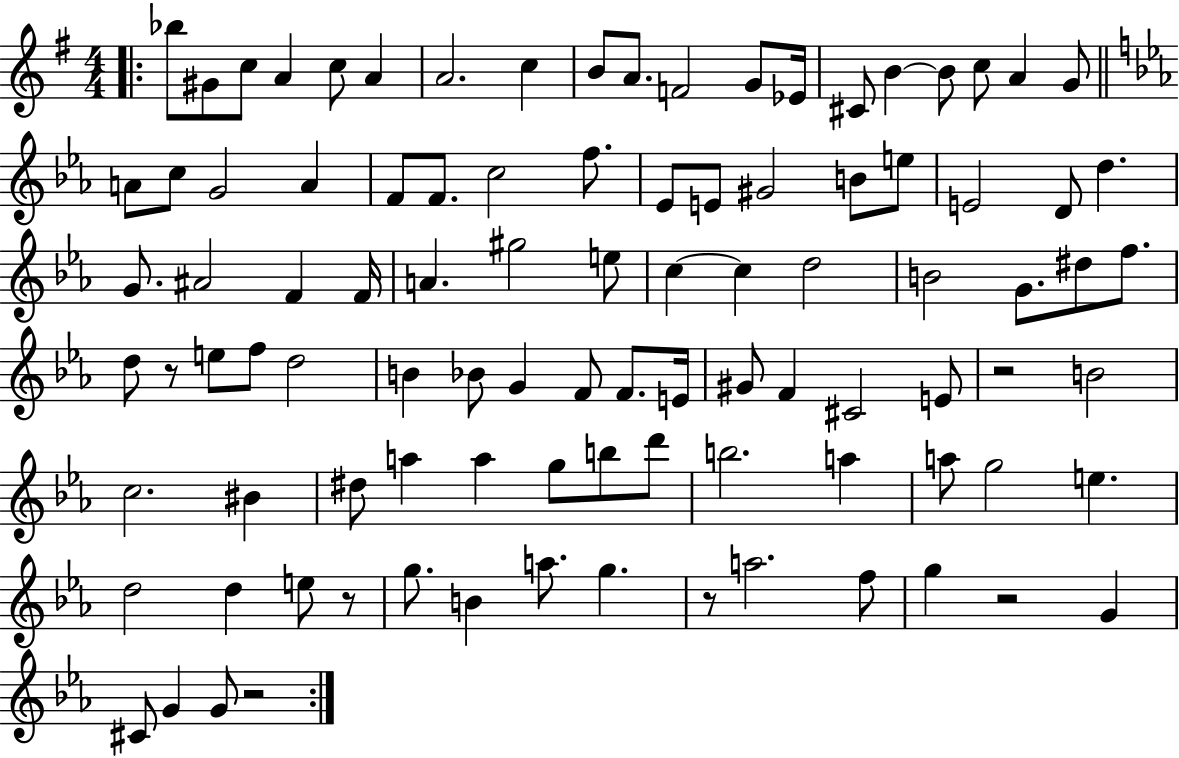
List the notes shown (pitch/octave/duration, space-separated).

Bb5/e G#4/e C5/e A4/q C5/e A4/q A4/h. C5/q B4/e A4/e. F4/h G4/e Eb4/s C#4/e B4/q B4/e C5/e A4/q G4/e A4/e C5/e G4/h A4/q F4/e F4/e. C5/h F5/e. Eb4/e E4/e G#4/h B4/e E5/e E4/h D4/e D5/q. G4/e. A#4/h F4/q F4/s A4/q. G#5/h E5/e C5/q C5/q D5/h B4/h G4/e. D#5/e F5/e. D5/e R/e E5/e F5/e D5/h B4/q Bb4/e G4/q F4/e F4/e. E4/s G#4/e F4/q C#4/h E4/e R/h B4/h C5/h. B#4/q D#5/e A5/q A5/q G5/e B5/e D6/e B5/h. A5/q A5/e G5/h E5/q. D5/h D5/q E5/e R/e G5/e. B4/q A5/e. G5/q. R/e A5/h. F5/e G5/q R/h G4/q C#4/e G4/q G4/e R/h